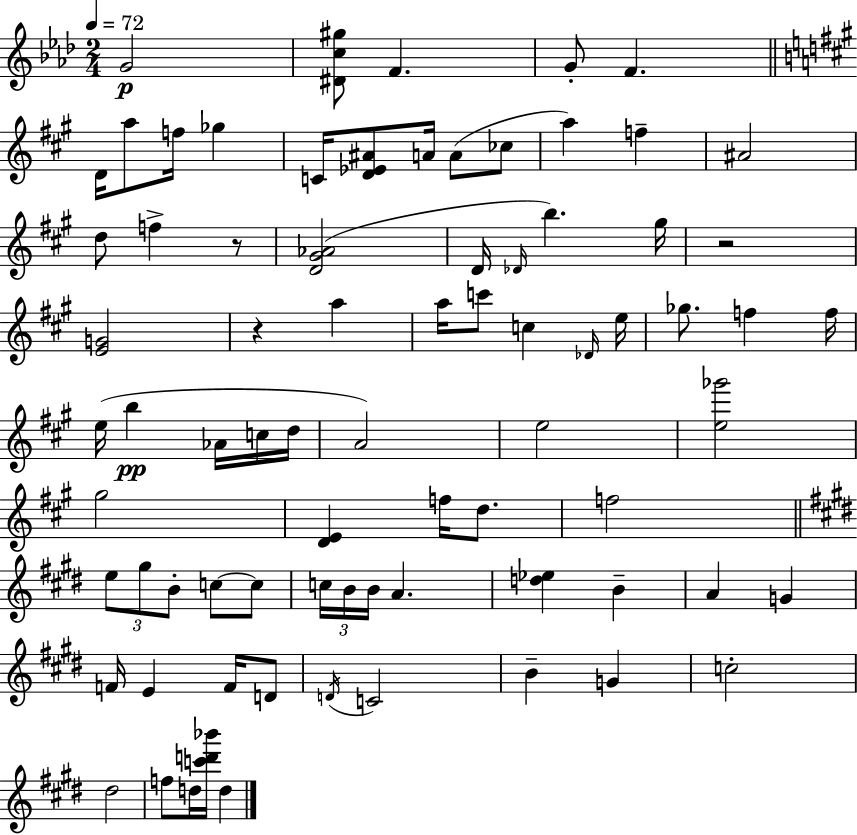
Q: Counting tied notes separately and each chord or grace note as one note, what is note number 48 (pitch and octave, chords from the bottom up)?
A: E5